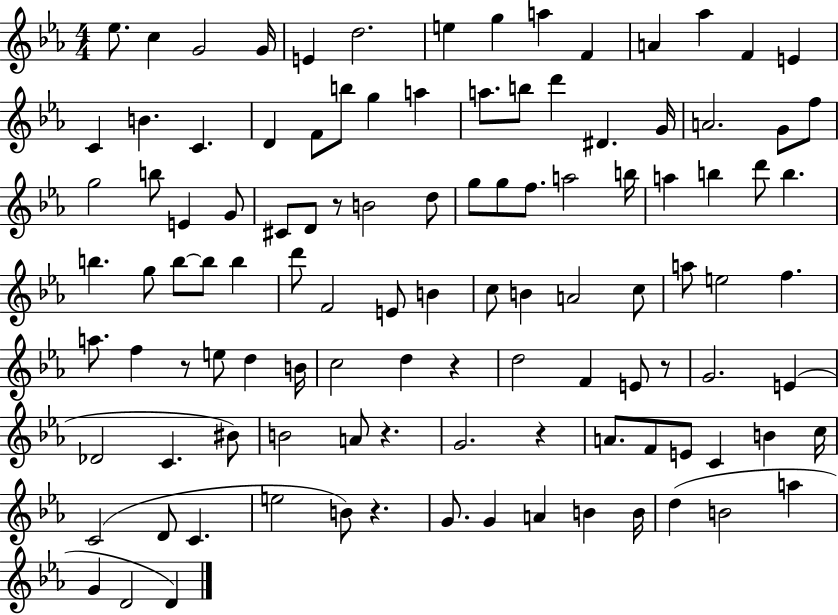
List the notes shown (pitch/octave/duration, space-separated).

Eb5/e. C5/q G4/h G4/s E4/q D5/h. E5/q G5/q A5/q F4/q A4/q Ab5/q F4/q E4/q C4/q B4/q. C4/q. D4/q F4/e B5/e G5/q A5/q A5/e. B5/e D6/q D#4/q. G4/s A4/h. G4/e F5/e G5/h B5/e E4/q G4/e C#4/e D4/e R/e B4/h D5/e G5/e G5/e F5/e. A5/h B5/s A5/q B5/q D6/e B5/q. B5/q. G5/e B5/e B5/e B5/q D6/e F4/h E4/e B4/q C5/e B4/q A4/h C5/e A5/e E5/h F5/q. A5/e. F5/q R/e E5/e D5/q B4/s C5/h D5/q R/q D5/h F4/q E4/e R/e G4/h. E4/q Db4/h C4/q. B#4/e B4/h A4/e R/q. G4/h. R/q A4/e. F4/e E4/e C4/q B4/q C5/s C4/h D4/e C4/q. E5/h B4/e R/q. G4/e. G4/q A4/q B4/q B4/s D5/q B4/h A5/q G4/q D4/h D4/q